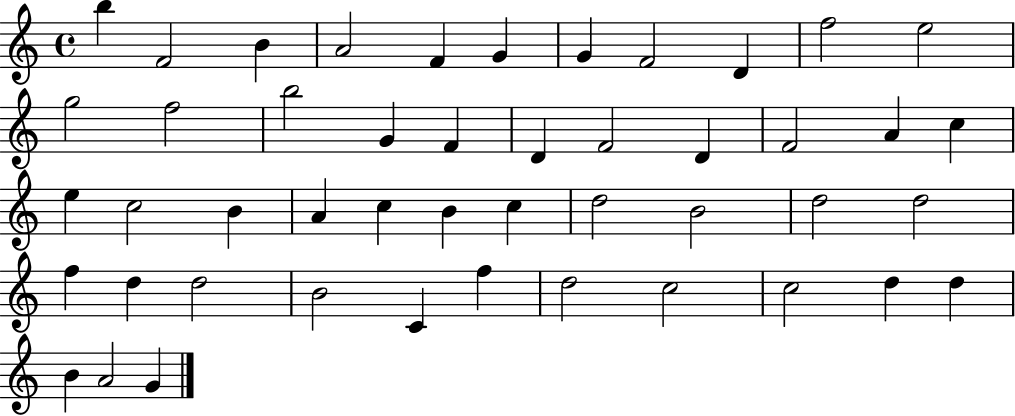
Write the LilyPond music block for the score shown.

{
  \clef treble
  \time 4/4
  \defaultTimeSignature
  \key c \major
  b''4 f'2 b'4 | a'2 f'4 g'4 | g'4 f'2 d'4 | f''2 e''2 | \break g''2 f''2 | b''2 g'4 f'4 | d'4 f'2 d'4 | f'2 a'4 c''4 | \break e''4 c''2 b'4 | a'4 c''4 b'4 c''4 | d''2 b'2 | d''2 d''2 | \break f''4 d''4 d''2 | b'2 c'4 f''4 | d''2 c''2 | c''2 d''4 d''4 | \break b'4 a'2 g'4 | \bar "|."
}